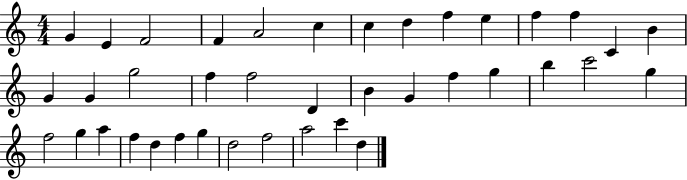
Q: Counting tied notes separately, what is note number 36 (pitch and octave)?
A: F5